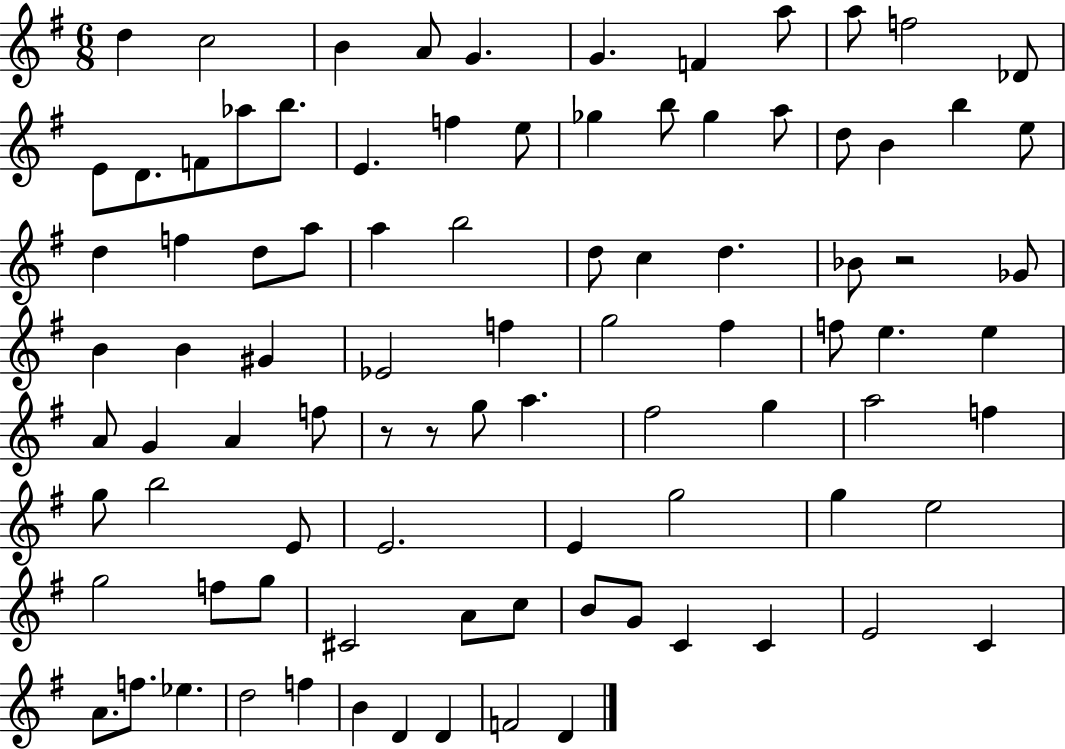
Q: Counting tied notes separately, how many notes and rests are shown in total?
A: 91